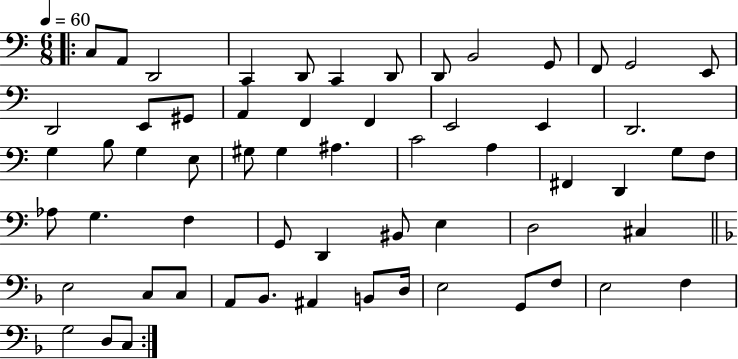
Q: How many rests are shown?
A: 0